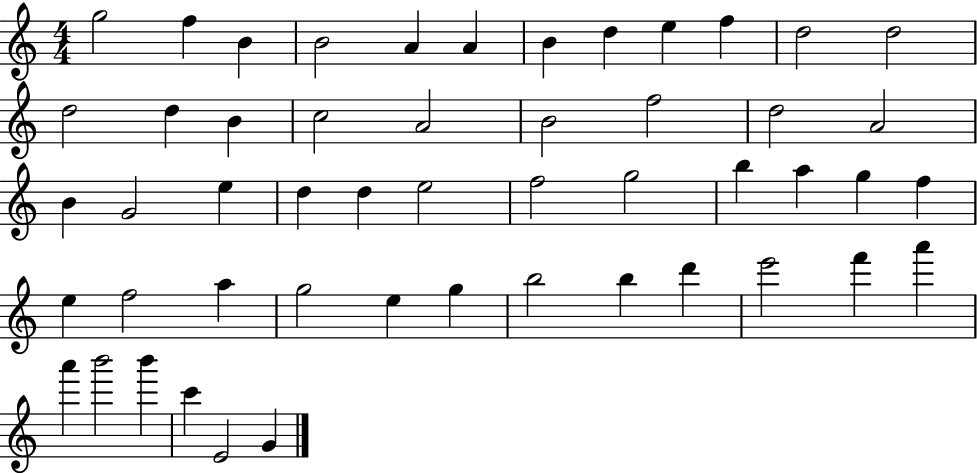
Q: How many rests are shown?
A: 0